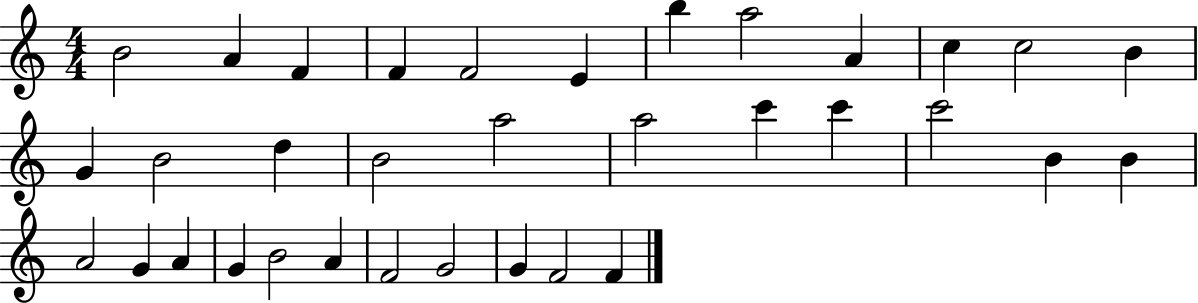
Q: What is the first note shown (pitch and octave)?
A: B4